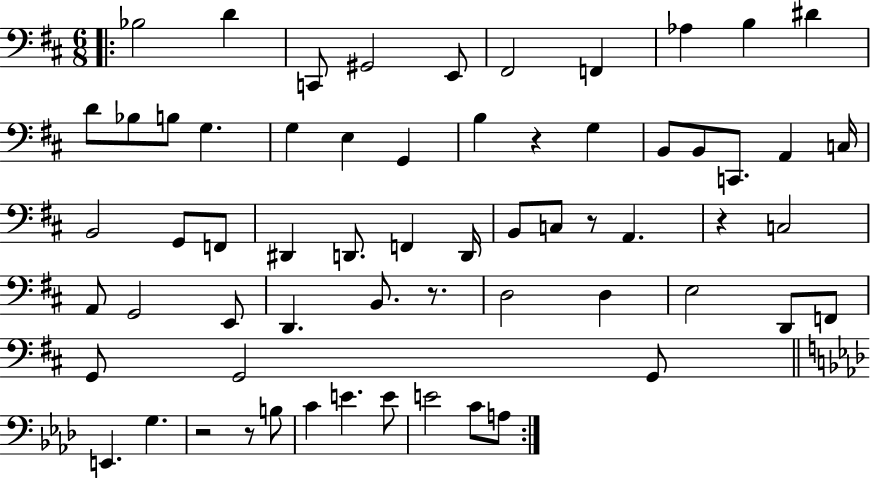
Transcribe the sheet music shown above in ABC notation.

X:1
T:
M:6/8
L:1/8
K:D clef=bass
|: _B,4 D2 | =C,, ^G,,4 E,, | F,,4 =F,,2 | _A,2 B,2 ^D2 |
D _B, =B, G,3 | G,2 E,2 G,,2 | B,2 z2 G,2 | B,, B,, =C,,3/2 A,,2 =C,/2 |
B,,4 G,, =F,, | ^D,,2 =D,,3/2 =F,,2 =D,,/2 | B,, =C, z A,,3 | z2 =C,4 |
A,, G,,4 E,, | D,,3 B,,3/2 z3/2 | D,4 D,2 | E,4 D,, =F,, |
G,, G,,4 G,, ||
K:Ab clef=bass
=E,,3 G,3 | z4 z =B, | C2 =E3 =E | =E4 C =A, :|